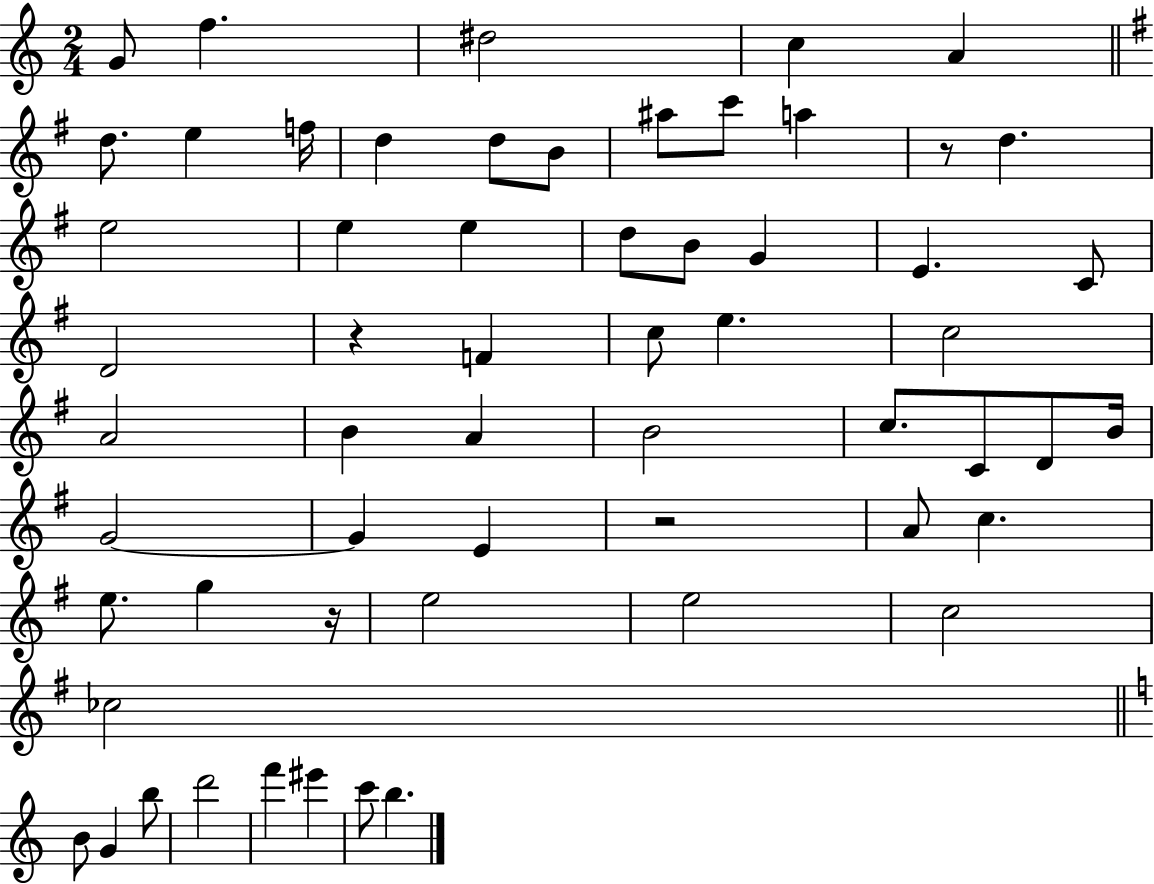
G4/e F5/q. D#5/h C5/q A4/q D5/e. E5/q F5/s D5/q D5/e B4/e A#5/e C6/e A5/q R/e D5/q. E5/h E5/q E5/q D5/e B4/e G4/q E4/q. C4/e D4/h R/q F4/q C5/e E5/q. C5/h A4/h B4/q A4/q B4/h C5/e. C4/e D4/e B4/s G4/h G4/q E4/q R/h A4/e C5/q. E5/e. G5/q R/s E5/h E5/h C5/h Cb5/h B4/e G4/q B5/e D6/h F6/q E#6/q C6/e B5/q.